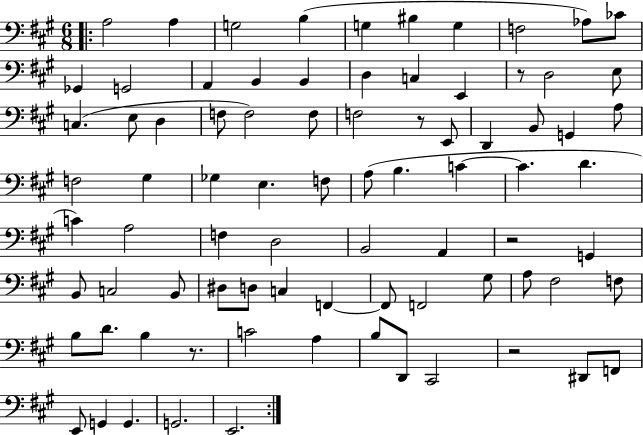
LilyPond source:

{
  \clef bass
  \numericTimeSignature
  \time 6/8
  \key a \major
  \repeat volta 2 { \bar ".|:" a2 a4 | g2 b4( | g4 bis4 g4 | f2 aes8) ces'8 | \break ges,4 g,2 | a,4 b,4 b,4 | d4 c4 e,4 | r8 d2 e8 | \break c4.( e8 d4 | f8 f2) f8 | f2 r8 e,8 | d,4 b,8 g,4 a8 | \break f2 gis4 | ges4 e4. f8 | a8( b4. c'4~ | c'4. d'4. | \break c'4) a2 | f4 d2 | b,2 a,4 | r2 g,4 | \break b,8 c2 b,8 | dis8 d8 c4 f,4~ | f,8 f,2 gis8 | a8 fis2 f8 | \break b8 d'8. b4 r8. | c'2 a4 | b8 d,8 cis,2 | r2 dis,8 f,8 | \break e,8 g,4 g,4. | g,2. | e,2. | }
}